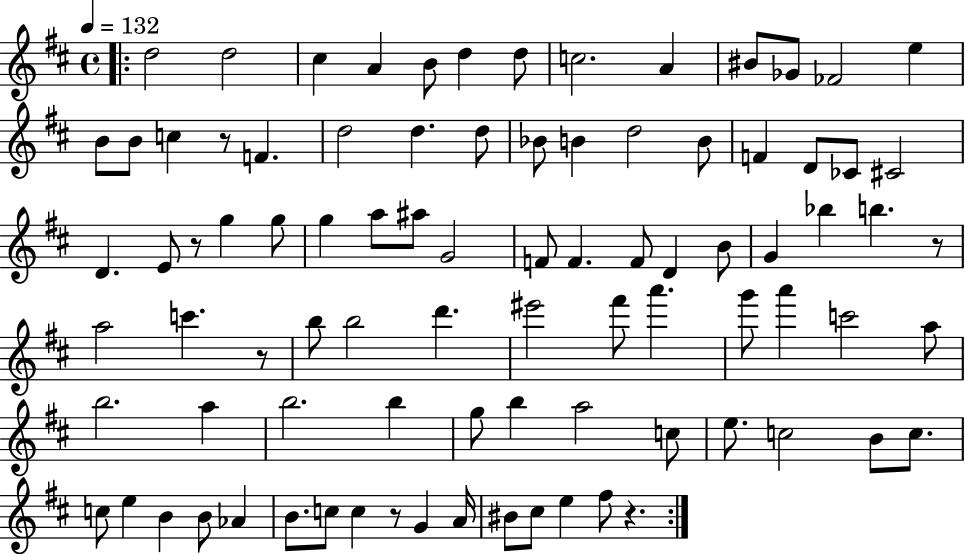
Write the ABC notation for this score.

X:1
T:
M:C
L:1/8
Q:1/4=132
K:D
|: d4 d4 | c2 A2 B d2 d | =c6 A2 | ^B _G _F4 e2 |
B B =c2 z =F3 | d4 d3 d | _B =B2 d4 =B | =F2 D _C ^C4 |
D3 E z g2 g | g2 a ^a G4 | =F =F3 =F D2 B | G2 _b2 =b3 z |
a4 =c'3 z | b b4 d'3 | ^e'4 f' a'3 | g' a'2 =c'4 a |
b6 a2 | b6 b2 | g b2 a4 =c | e3/2 =c4 B =c3/2 |
=c e2 B2 B _A2 | B3/2 =c =c2 z G2 A/2 | ^B c e2 f z3 :|